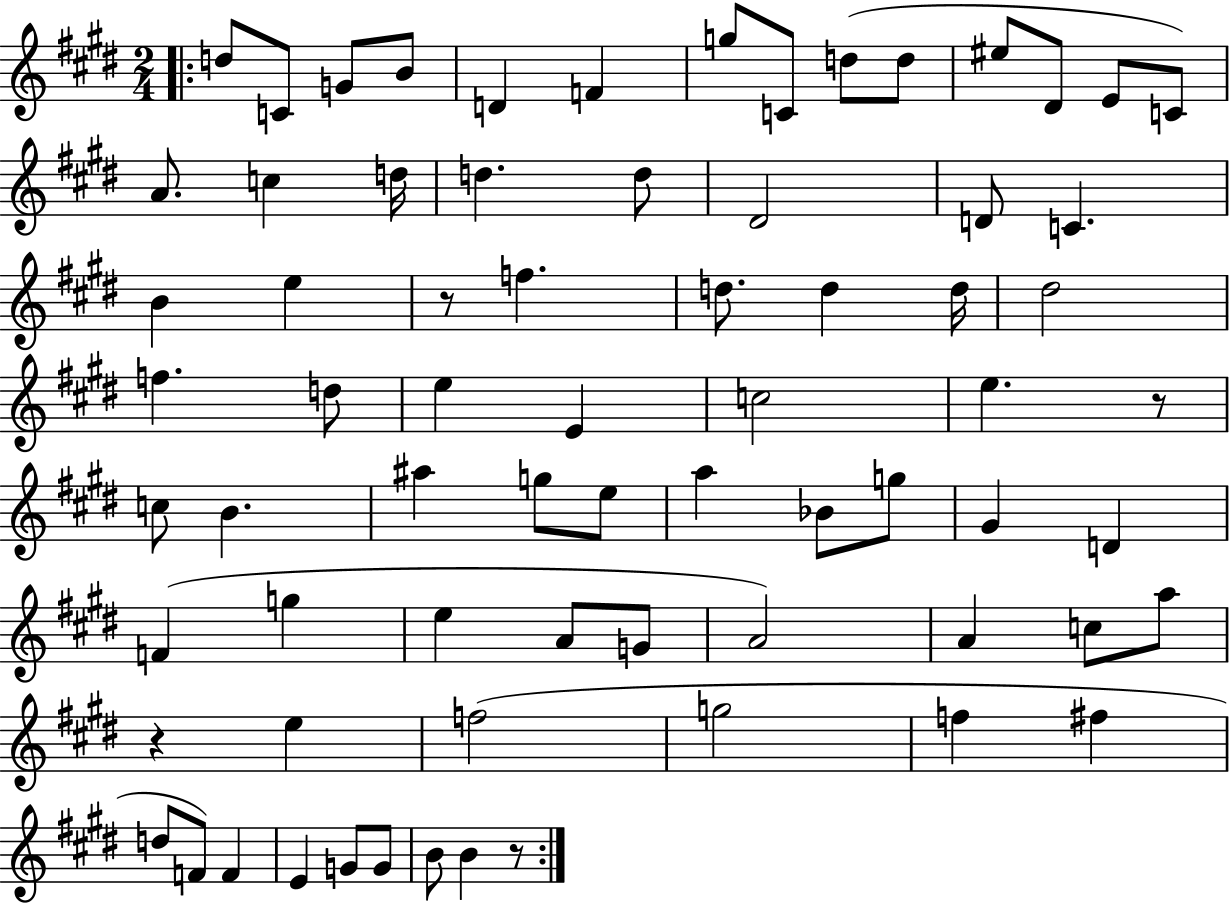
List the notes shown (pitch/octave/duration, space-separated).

D5/e C4/e G4/e B4/e D4/q F4/q G5/e C4/e D5/e D5/e E#5/e D#4/e E4/e C4/e A4/e. C5/q D5/s D5/q. D5/e D#4/h D4/e C4/q. B4/q E5/q R/e F5/q. D5/e. D5/q D5/s D#5/h F5/q. D5/e E5/q E4/q C5/h E5/q. R/e C5/e B4/q. A#5/q G5/e E5/e A5/q Bb4/e G5/e G#4/q D4/q F4/q G5/q E5/q A4/e G4/e A4/h A4/q C5/e A5/e R/q E5/q F5/h G5/h F5/q F#5/q D5/e F4/e F4/q E4/q G4/e G4/e B4/e B4/q R/e